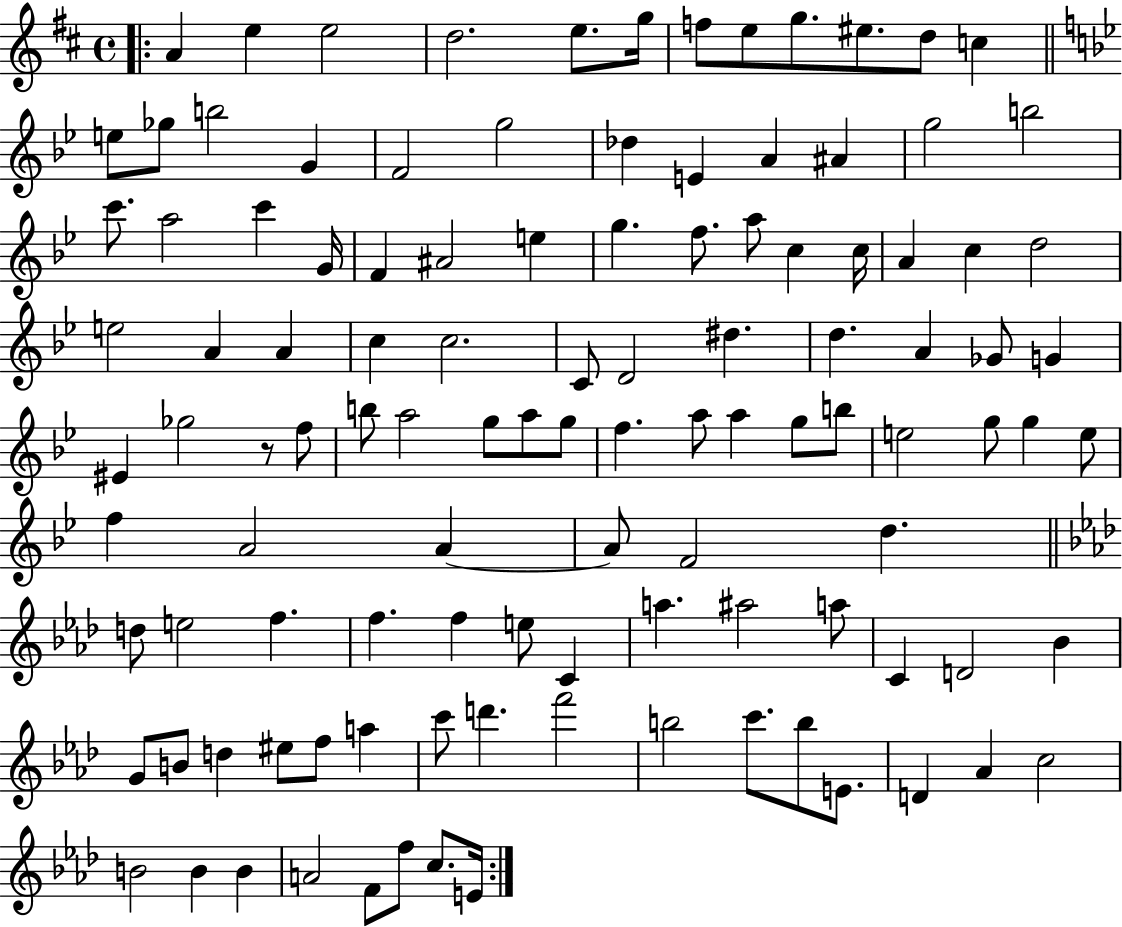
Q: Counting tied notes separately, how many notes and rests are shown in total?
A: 112